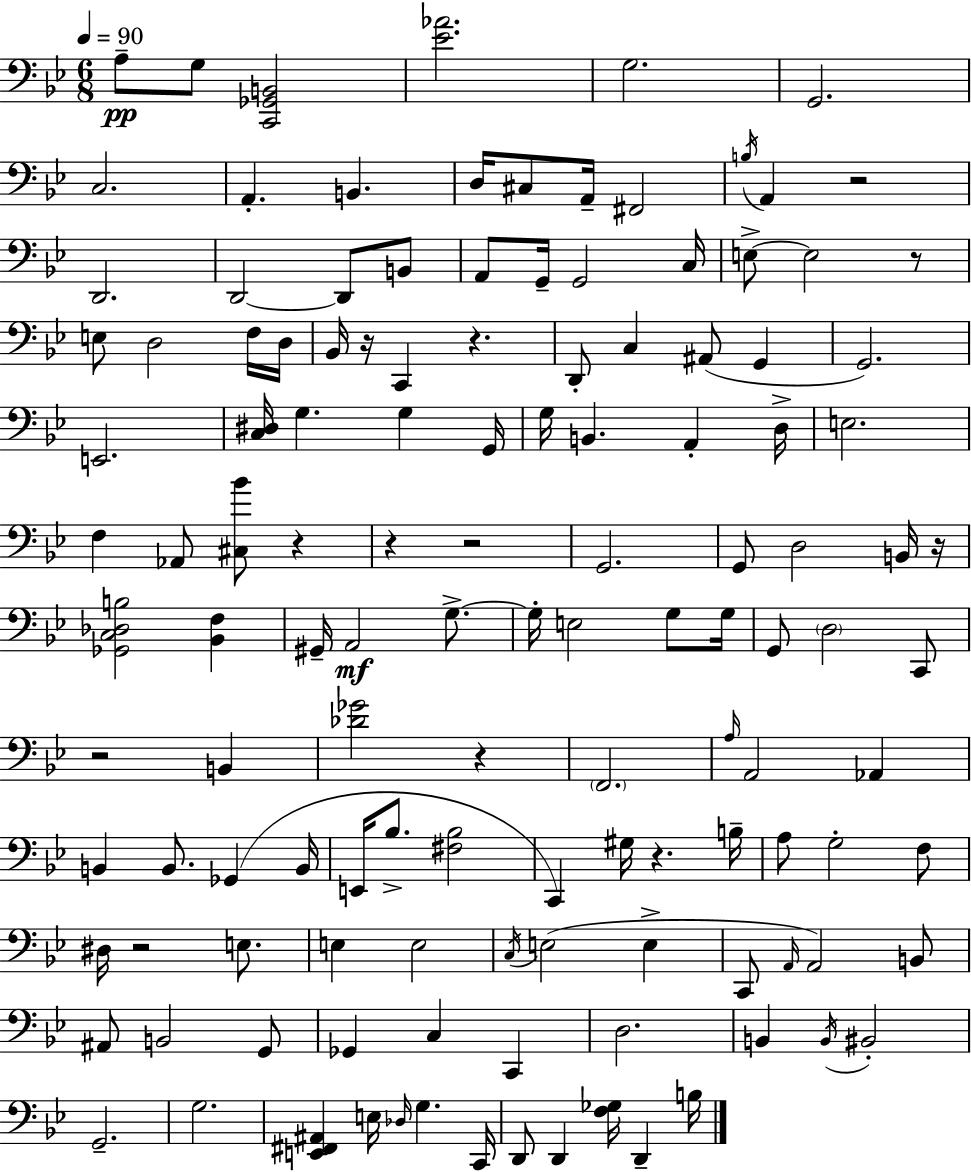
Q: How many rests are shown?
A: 12